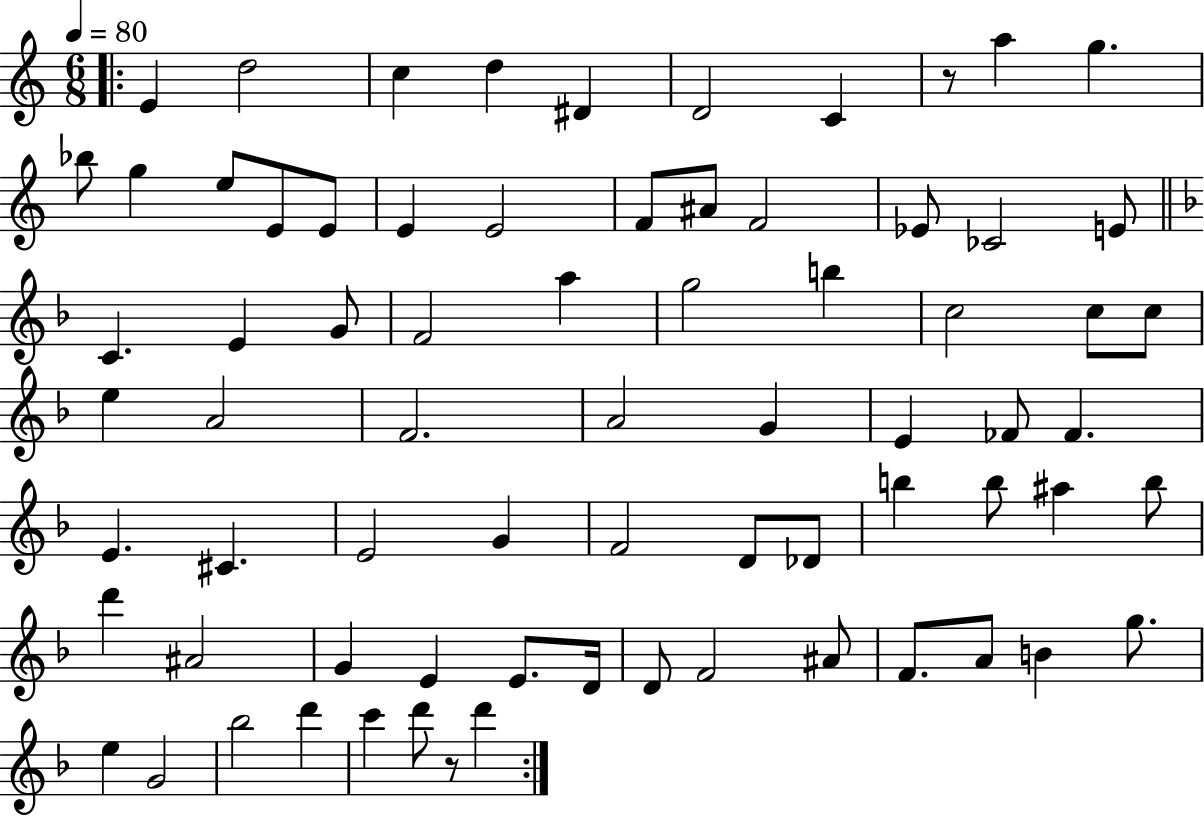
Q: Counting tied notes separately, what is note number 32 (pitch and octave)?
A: C5